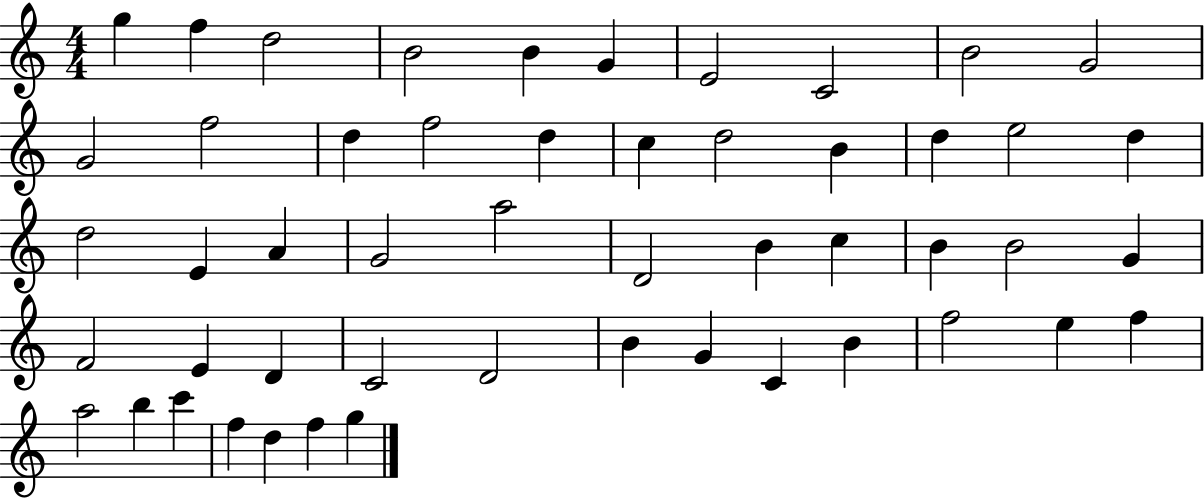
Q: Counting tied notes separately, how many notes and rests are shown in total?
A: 51